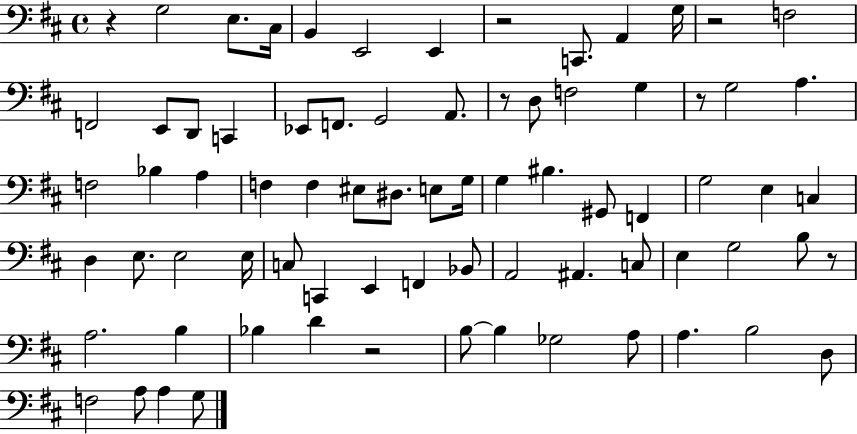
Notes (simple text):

R/q G3/h E3/e. C#3/s B2/q E2/h E2/q R/h C2/e. A2/q G3/s R/h F3/h F2/h E2/e D2/e C2/q Eb2/e F2/e. G2/h A2/e. R/e D3/e F3/h G3/q R/e G3/h A3/q. F3/h Bb3/q A3/q F3/q F3/q E#3/e D#3/e. E3/e G3/s G3/q B#3/q. G#2/e F2/q G3/h E3/q C3/q D3/q E3/e. E3/h E3/s C3/e C2/q E2/q F2/q Bb2/e A2/h A#2/q. C3/e E3/q G3/h B3/e R/e A3/h. B3/q Bb3/q D4/q R/h B3/e B3/q Gb3/h A3/e A3/q. B3/h D3/e F3/h A3/e A3/q G3/e